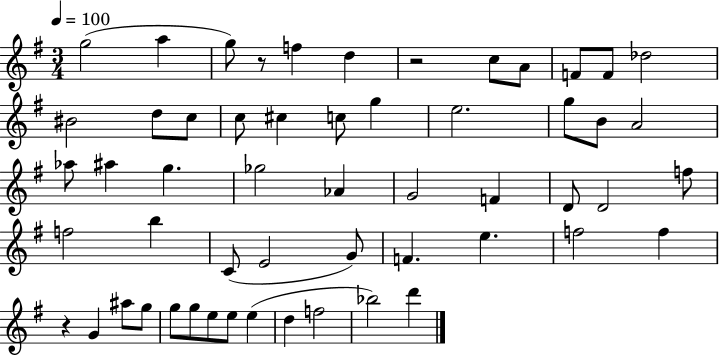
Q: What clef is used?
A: treble